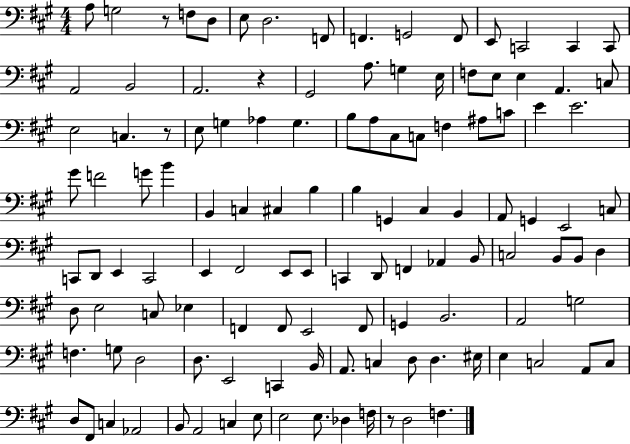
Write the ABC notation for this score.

X:1
T:
M:4/4
L:1/8
K:A clef=bass
A, =G,4 z =F, D, | E, D,6 =F,, | =F,,3 =G,,4 =F,, | E,, =C,,4 =C,,2 =C,, |
A,,4 B,,4 | A,,6 z2 | G,,4 A,3/2 =G,2 E,/2 | =F, E, E,2 A,,3 =C, |
E,4 =C,3 z | E, =G,2 _A,2 =G,3 | B, A, C, =C, =F,2 ^A, =C | E2 E6 |
G =F4 =G B2 | B,,2 =C,2 ^C,2 B,2 | B,2 =G,,2 C,2 B,,2 | A,, =G,,2 E,,4 =C, |
=C,, D,, E,,2 =C,,4 | E,,2 F,,4 E,, E,, | =C,,2 D,, =F,,2 _A,,2 B,, | =C,4 B,, B,, D,2 |
D, E,4 =C, _E,2 | =F,,2 =F,, E,,4 =F,, | =G,,2 B,,6 | A,,4 =G,4 |
=F,3 =G, D,4 | D,3/2 E,,4 =C,,2 B,,/2 | A,,3/2 =C,2 D, D,3 ^E,/2 | E,2 =C,4 A,, =C, |
D, F,, =C,2 _A,,4 | B,, A,,4 =C,2 E, | E,4 E,3/2 _D,2 =F,/2 | z D,4 =F,3 |]